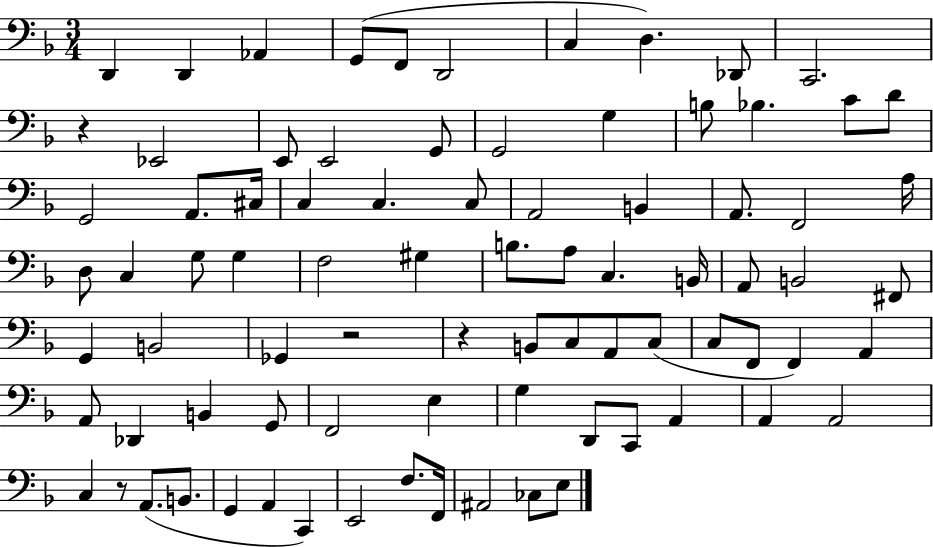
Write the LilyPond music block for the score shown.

{
  \clef bass
  \numericTimeSignature
  \time 3/4
  \key f \major
  d,4 d,4 aes,4 | g,8( f,8 d,2 | c4 d4.) des,8 | c,2. | \break r4 ees,2 | e,8 e,2 g,8 | g,2 g4 | b8 bes4. c'8 d'8 | \break g,2 a,8. cis16 | c4 c4. c8 | a,2 b,4 | a,8. f,2 a16 | \break d8 c4 g8 g4 | f2 gis4 | b8. a8 c4. b,16 | a,8 b,2 fis,8 | \break g,4 b,2 | ges,4 r2 | r4 b,8 c8 a,8 c8( | c8 f,8 f,4) a,4 | \break a,8 des,4 b,4 g,8 | f,2 e4 | g4 d,8 c,8 a,4 | a,4 a,2 | \break c4 r8 a,8.( b,8. | g,4 a,4 c,4) | e,2 f8. f,16 | ais,2 ces8 e8 | \break \bar "|."
}